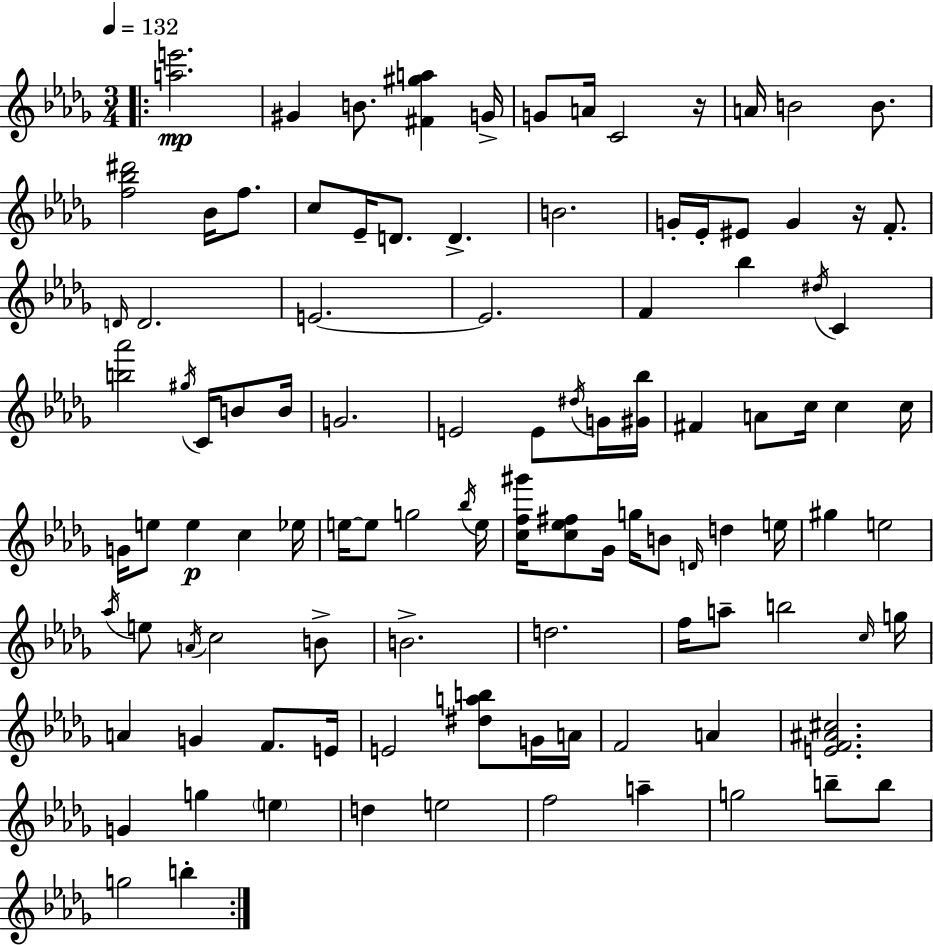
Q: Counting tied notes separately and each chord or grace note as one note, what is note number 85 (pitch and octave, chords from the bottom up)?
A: E4